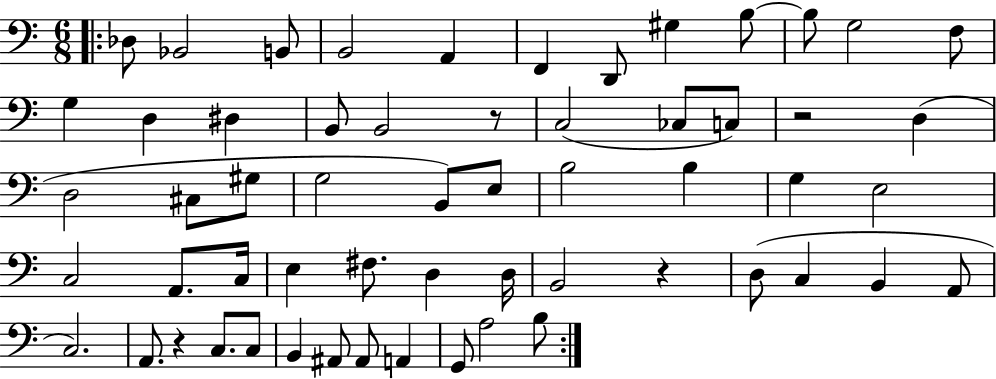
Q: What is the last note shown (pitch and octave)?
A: B3